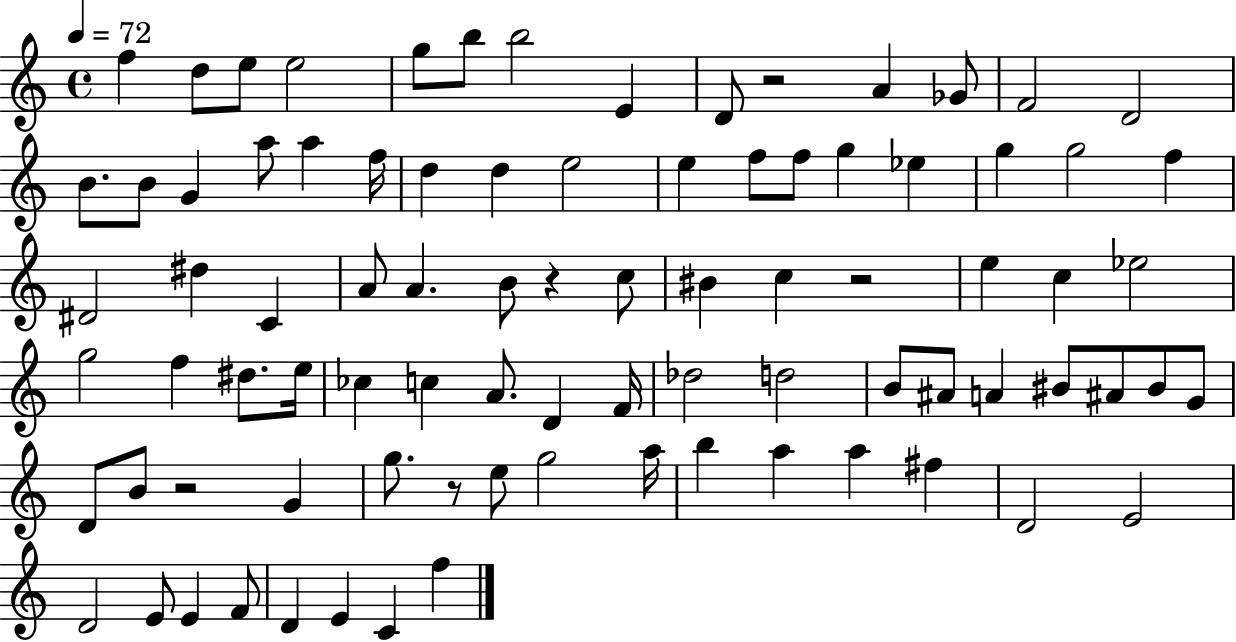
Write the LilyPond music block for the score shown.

{
  \clef treble
  \time 4/4
  \defaultTimeSignature
  \key c \major
  \tempo 4 = 72
  f''4 d''8 e''8 e''2 | g''8 b''8 b''2 e'4 | d'8 r2 a'4 ges'8 | f'2 d'2 | \break b'8. b'8 g'4 a''8 a''4 f''16 | d''4 d''4 e''2 | e''4 f''8 f''8 g''4 ees''4 | g''4 g''2 f''4 | \break dis'2 dis''4 c'4 | a'8 a'4. b'8 r4 c''8 | bis'4 c''4 r2 | e''4 c''4 ees''2 | \break g''2 f''4 dis''8. e''16 | ces''4 c''4 a'8. d'4 f'16 | des''2 d''2 | b'8 ais'8 a'4 bis'8 ais'8 bis'8 g'8 | \break d'8 b'8 r2 g'4 | g''8. r8 e''8 g''2 a''16 | b''4 a''4 a''4 fis''4 | d'2 e'2 | \break d'2 e'8 e'4 f'8 | d'4 e'4 c'4 f''4 | \bar "|."
}